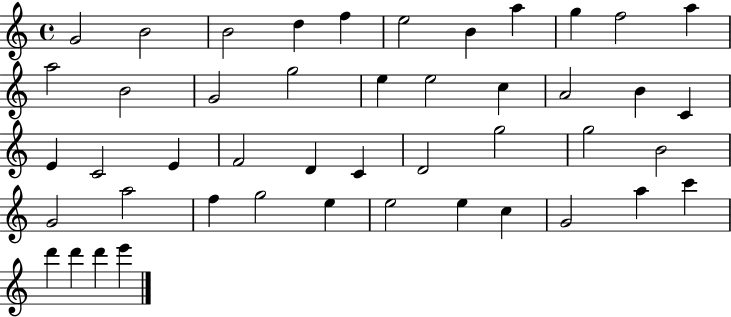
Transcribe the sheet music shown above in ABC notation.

X:1
T:
M:C
L:1/8
K:C
G4 B4 | B4 d2 f2 | e4 B2 a2 | g2 f4 a2 |
a4 B4 | G4 g4 | e2 e4 c2 | A4 B2 C2 |
E2 C4 E2 | F4 D2 C2 | D4 g4 | g4 B4 |
G4 a4 | f2 g4 e2 | e4 e2 c2 | G4 a2 c'2 |
d'2 d'2 d'2 e'2 |]